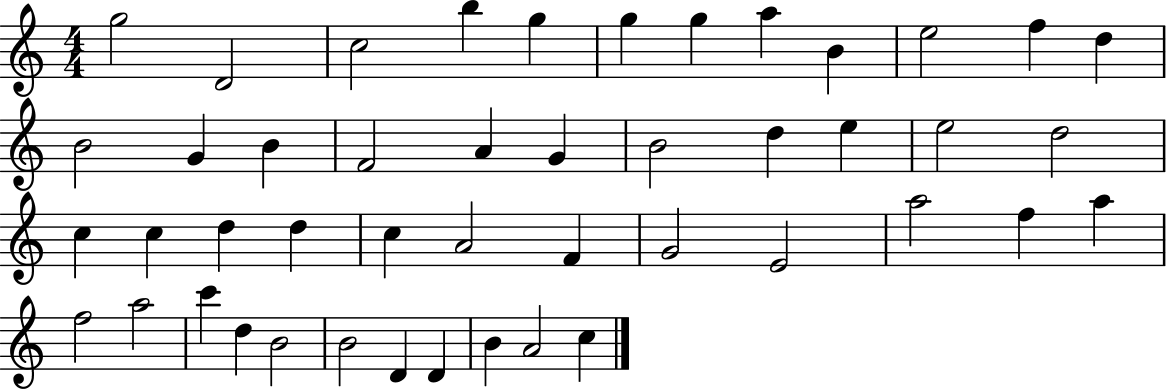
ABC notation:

X:1
T:
M:4/4
L:1/8
K:C
g4 D4 | c4 b2 g2 | g2 g2 a2 B2 | e4 f2 d2 |
B4 G2 B2 | F4 A2 G2 | B4 d2 e2 | e4 d4 |
c2 c2 d2 d2 | c2 A4 F2 | G4 E4 | a4 f2 a2 |
f4 a4 | c'2 d2 B4 | B4 D2 D2 | B2 A4 c2 |]